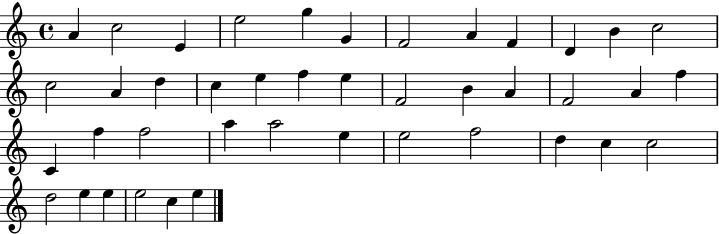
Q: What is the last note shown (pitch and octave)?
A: E5